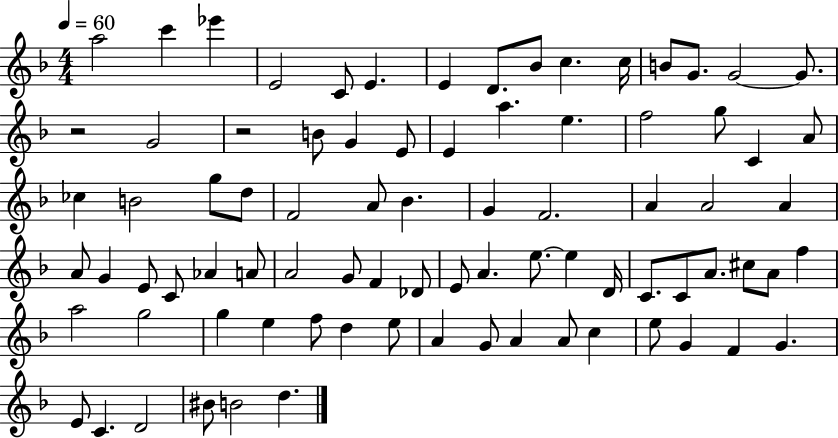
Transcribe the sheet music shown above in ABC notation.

X:1
T:
M:4/4
L:1/8
Q:1/4=60
K:F
a4 c'2 _e'2 | E4 C E3 | E2 D3/2 B c3 c/2 | =B G3/2 G4- G3/2 |
z4 G4 | z4 =B G2 E | E2 a3 e3 | f4 g C2 A |
_c2 =B4 g d | F4 A B3 | G2 F6 | A2 A4 A2 |
A G2 E C _A2 =A | A4 G F2 _D | E A3 e3/2- e2 D/2 | C3/2 C A3/2 ^c A f2 |
a4 g4 | g2 e2 f d2 e | A2 G A2 A c2 | e G2 F2 G3 |
E C3 D4 | ^B =B4 d3 |]